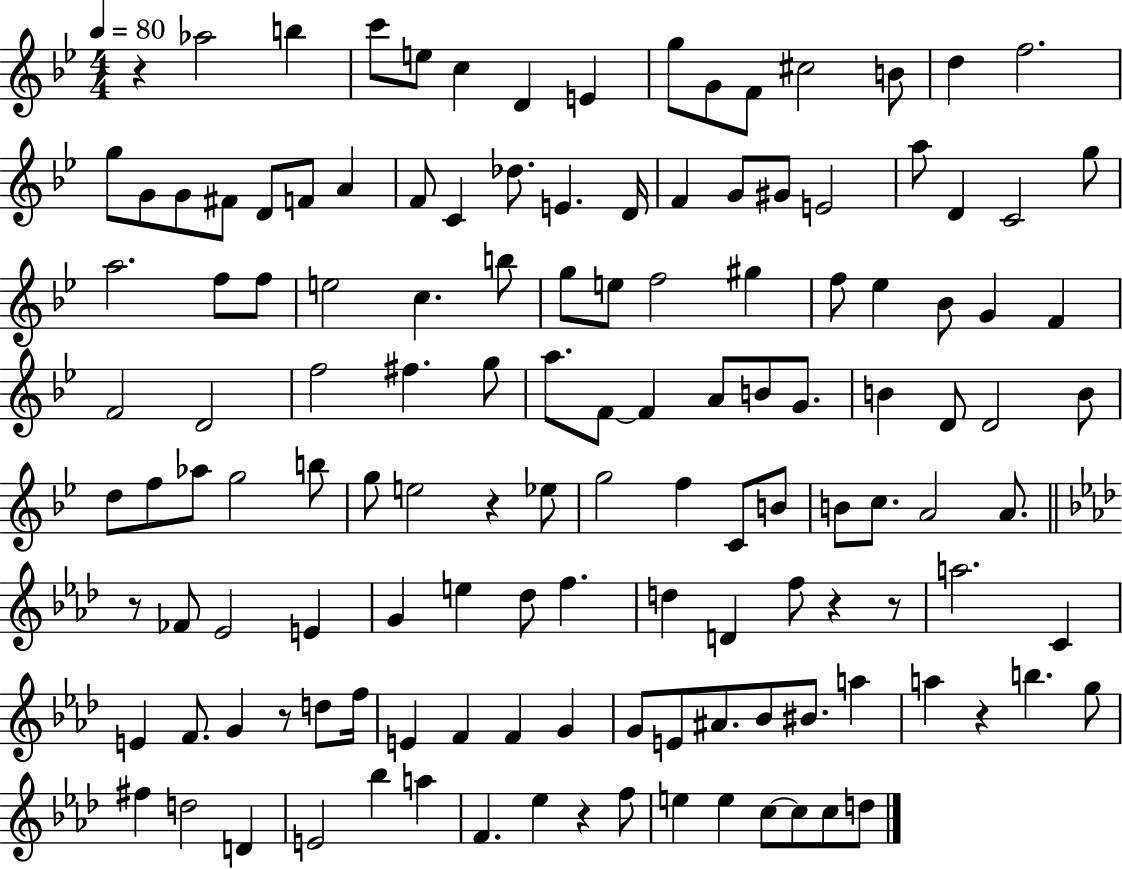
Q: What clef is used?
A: treble